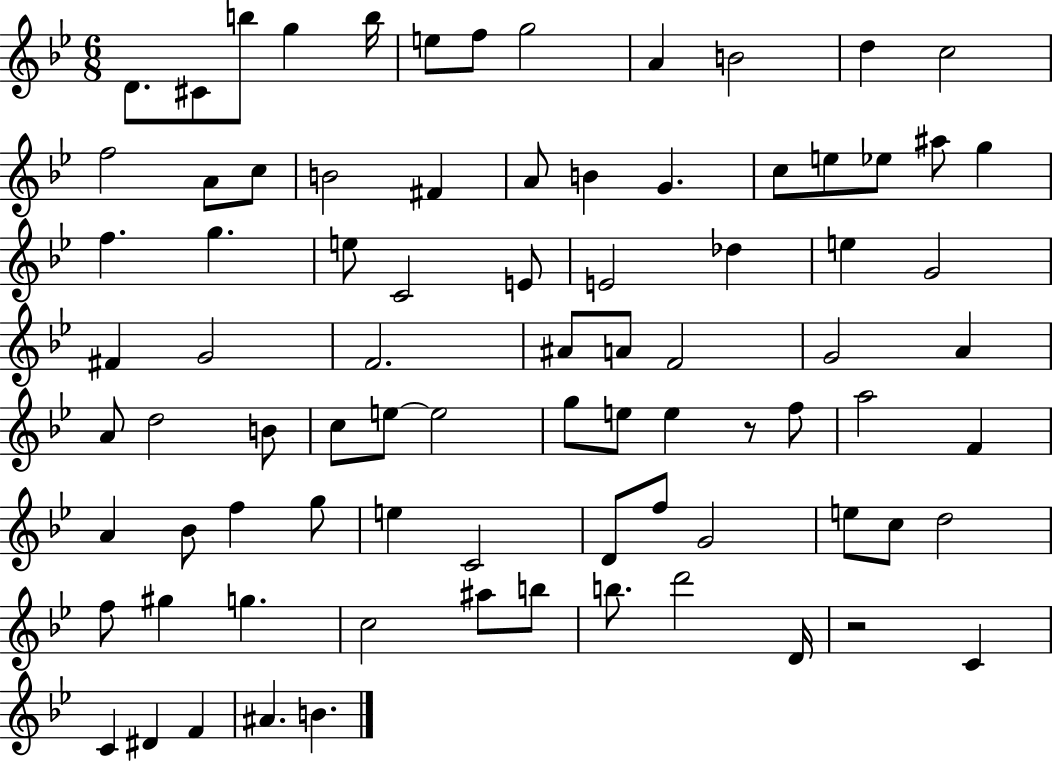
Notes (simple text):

D4/e. C#4/e B5/e G5/q B5/s E5/e F5/e G5/h A4/q B4/h D5/q C5/h F5/h A4/e C5/e B4/h F#4/q A4/e B4/q G4/q. C5/e E5/e Eb5/e A#5/e G5/q F5/q. G5/q. E5/e C4/h E4/e E4/h Db5/q E5/q G4/h F#4/q G4/h F4/h. A#4/e A4/e F4/h G4/h A4/q A4/e D5/h B4/e C5/e E5/e E5/h G5/e E5/e E5/q R/e F5/e A5/h F4/q A4/q Bb4/e F5/q G5/e E5/q C4/h D4/e F5/e G4/h E5/e C5/e D5/h F5/e G#5/q G5/q. C5/h A#5/e B5/e B5/e. D6/h D4/s R/h C4/q C4/q D#4/q F4/q A#4/q. B4/q.